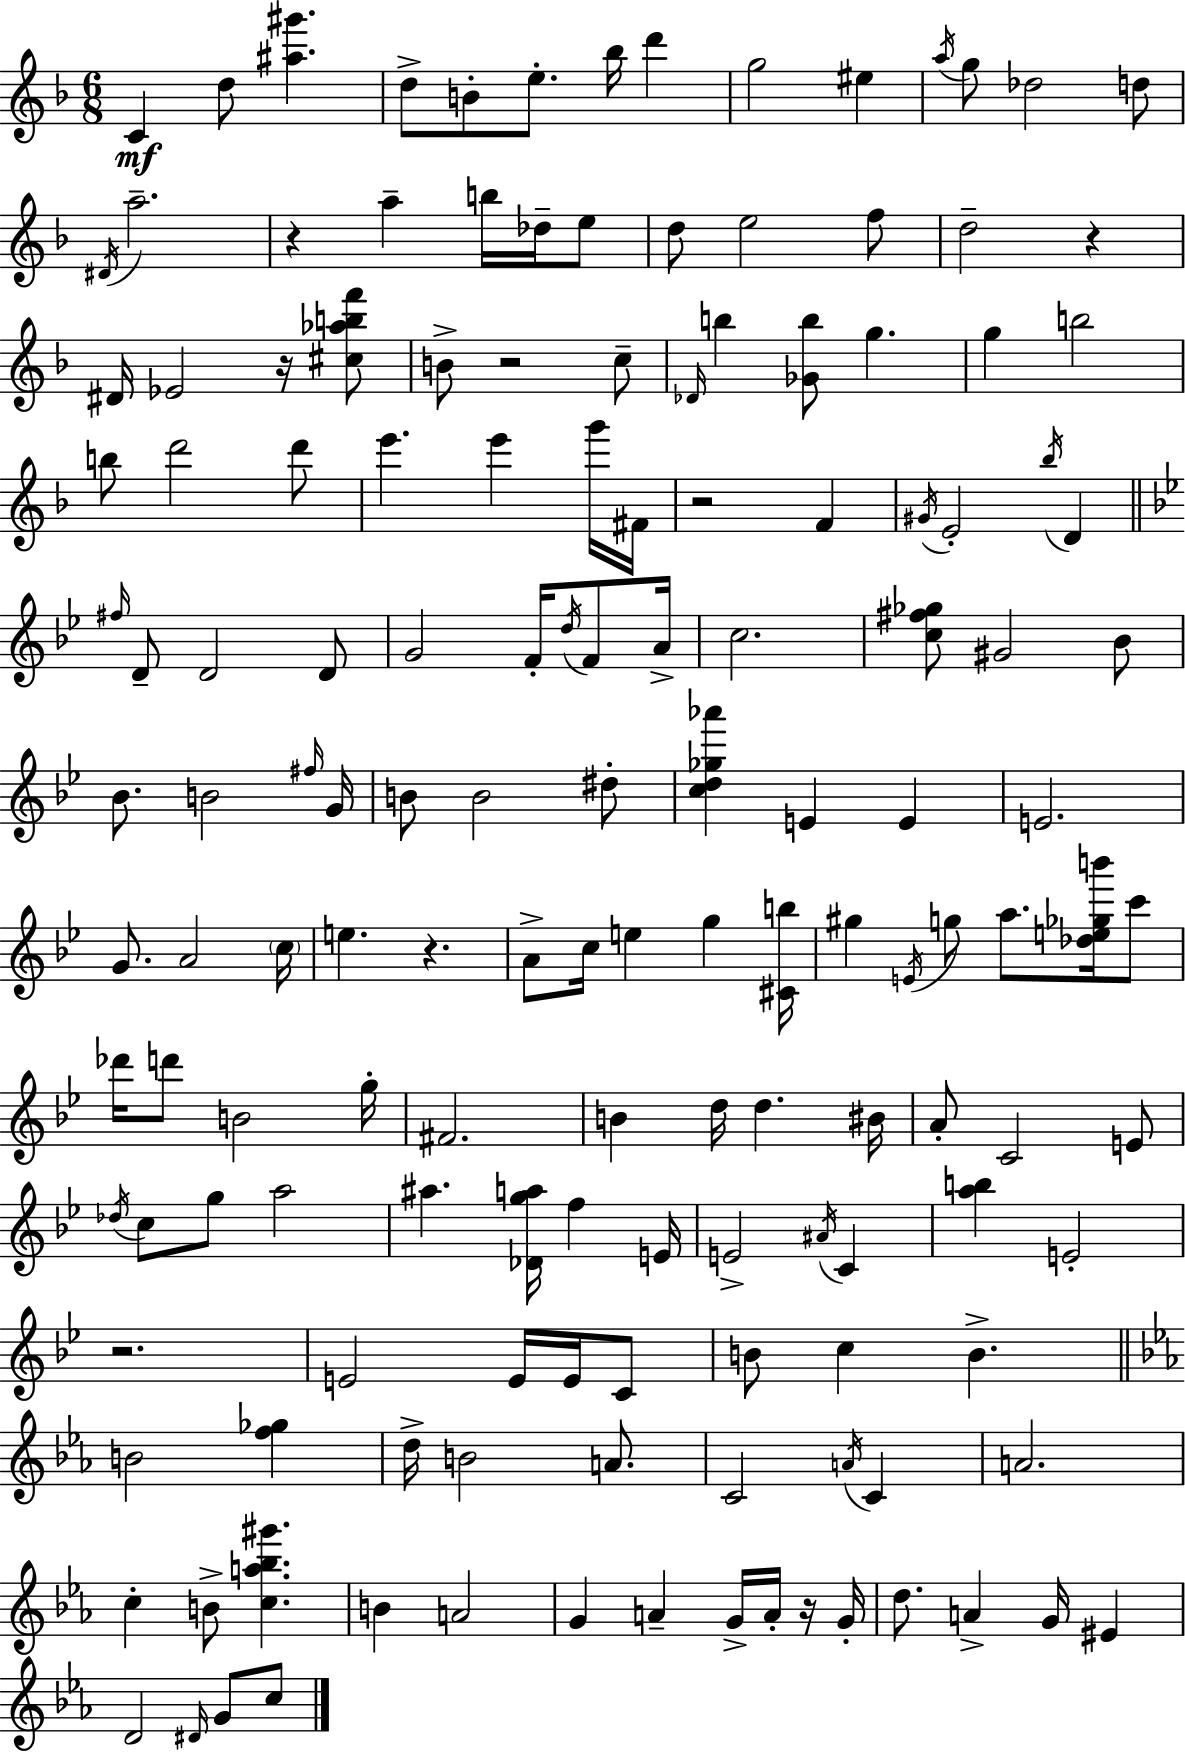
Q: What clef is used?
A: treble